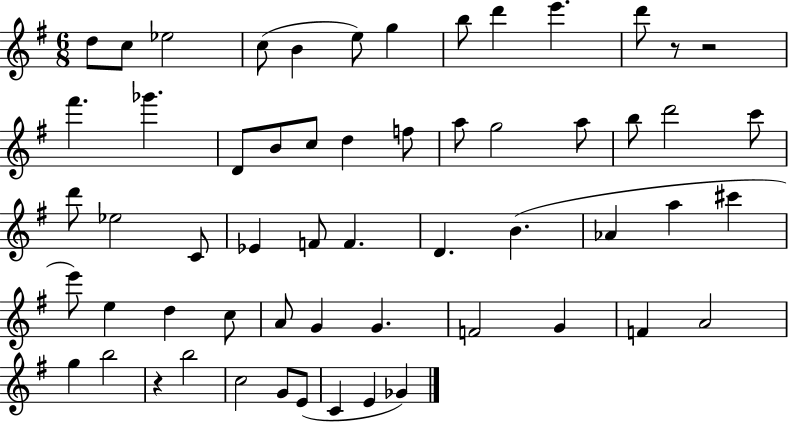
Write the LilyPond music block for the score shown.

{
  \clef treble
  \numericTimeSignature
  \time 6/8
  \key g \major
  d''8 c''8 ees''2 | c''8( b'4 e''8) g''4 | b''8 d'''4 e'''4. | d'''8 r8 r2 | \break fis'''4. ges'''4. | d'8 b'8 c''8 d''4 f''8 | a''8 g''2 a''8 | b''8 d'''2 c'''8 | \break d'''8 ees''2 c'8 | ees'4 f'8 f'4. | d'4. b'4.( | aes'4 a''4 cis'''4 | \break e'''8) e''4 d''4 c''8 | a'8 g'4 g'4. | f'2 g'4 | f'4 a'2 | \break g''4 b''2 | r4 b''2 | c''2 g'8 e'8( | c'4 e'4 ges'4) | \break \bar "|."
}